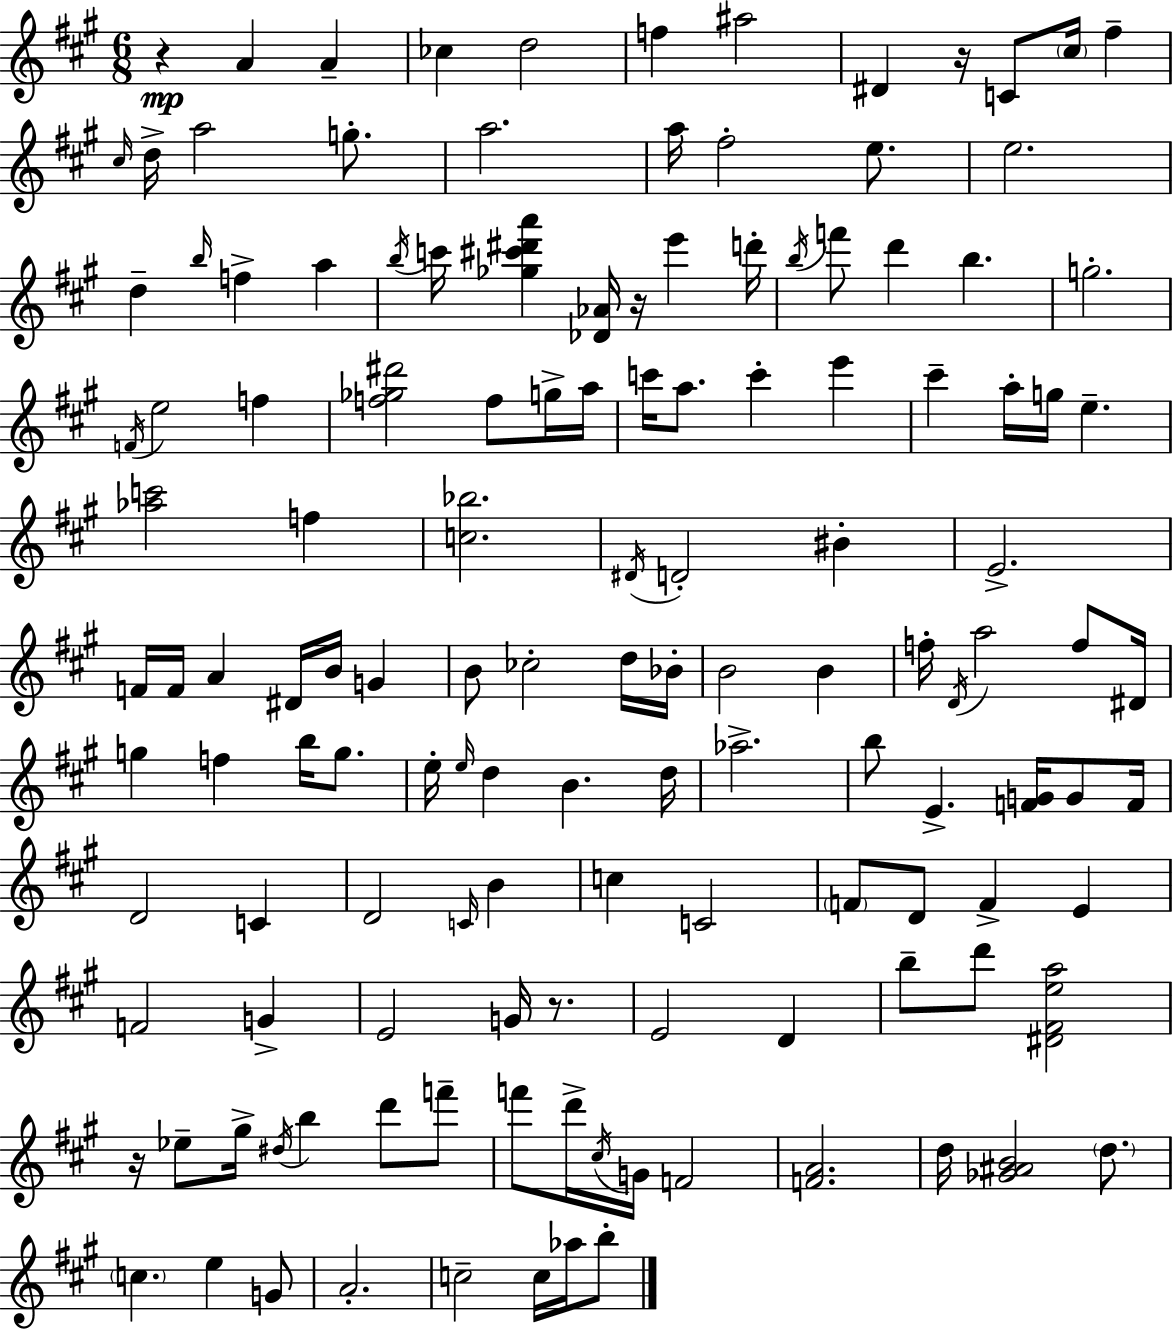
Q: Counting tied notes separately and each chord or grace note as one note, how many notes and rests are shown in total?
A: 136